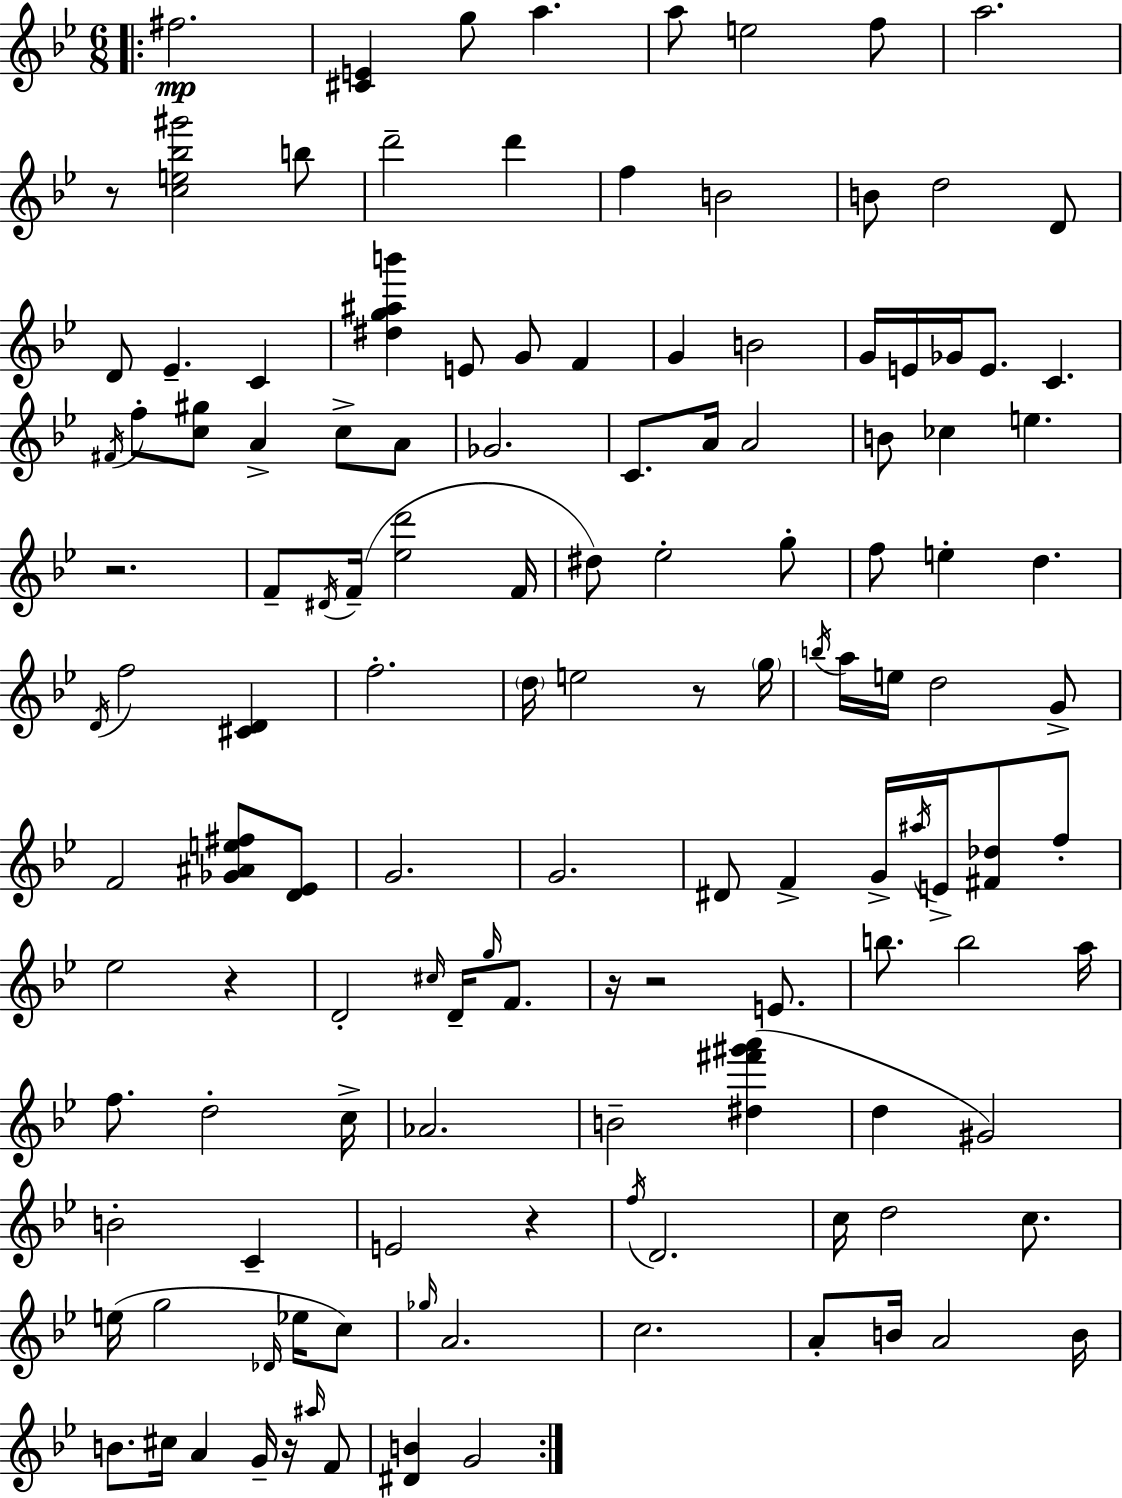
{
  \clef treble
  \numericTimeSignature
  \time 6/8
  \key bes \major
  \repeat volta 2 { \bar ".|:" fis''2.\mp | <cis' e'>4 g''8 a''4. | a''8 e''2 f''8 | a''2. | \break r8 <c'' e'' bes'' gis'''>2 b''8 | d'''2-- d'''4 | f''4 b'2 | b'8 d''2 d'8 | \break d'8 ees'4.-- c'4 | <dis'' g'' ais'' b'''>4 e'8 g'8 f'4 | g'4 b'2 | g'16 e'16 ges'16 e'8. c'4. | \break \acciaccatura { fis'16 } f''8-. <c'' gis''>8 a'4-> c''8-> a'8 | ges'2. | c'8. a'16 a'2 | b'8 ces''4 e''4. | \break r2. | f'8-- \acciaccatura { dis'16 } f'16--( <ees'' d'''>2 f'16 | dis''8) ees''2-. g''8-. | f''8 e''4-. d''4. | \break \acciaccatura { d'16 } f''2 <cis' d'>4 | f''2.-. | \parenthesize d''16 e''2 r8 \parenthesize g''16 | \acciaccatura { b''16 } a''16 e''16 d''2 g'8-> | \break f'2 <ges' ais' e'' fis''>8 <d' ees'>8 | g'2. | g'2. | dis'8 f'4-> g'16-> \acciaccatura { ais''16 } e'16-> <fis' des''>8 f''8-. | \break ees''2 r4 | d'2-. \grace { cis''16 } d'16-- \grace { g''16 } f'8. | r16 r2 e'8. | b''8. b''2 a''16 | \break f''8. d''2-. c''16-> | aes'2. | b'2-- <dis'' fis''' gis''' a'''>4( | d''4 gis'2) | \break b'2-. c'4-- | e'2 r4 | \acciaccatura { f''16 } d'2. | c''16 d''2 c''8. | \break e''16( g''2 \grace { des'16 } ees''16 c''8) | \grace { ges''16 } a'2. | c''2. | a'8-. b'16 a'2 b'16 | \break b'8. cis''16 a'4 g'16-- r16 \grace { ais''16 } f'8 | <dis' b'>4 g'2 | }
}